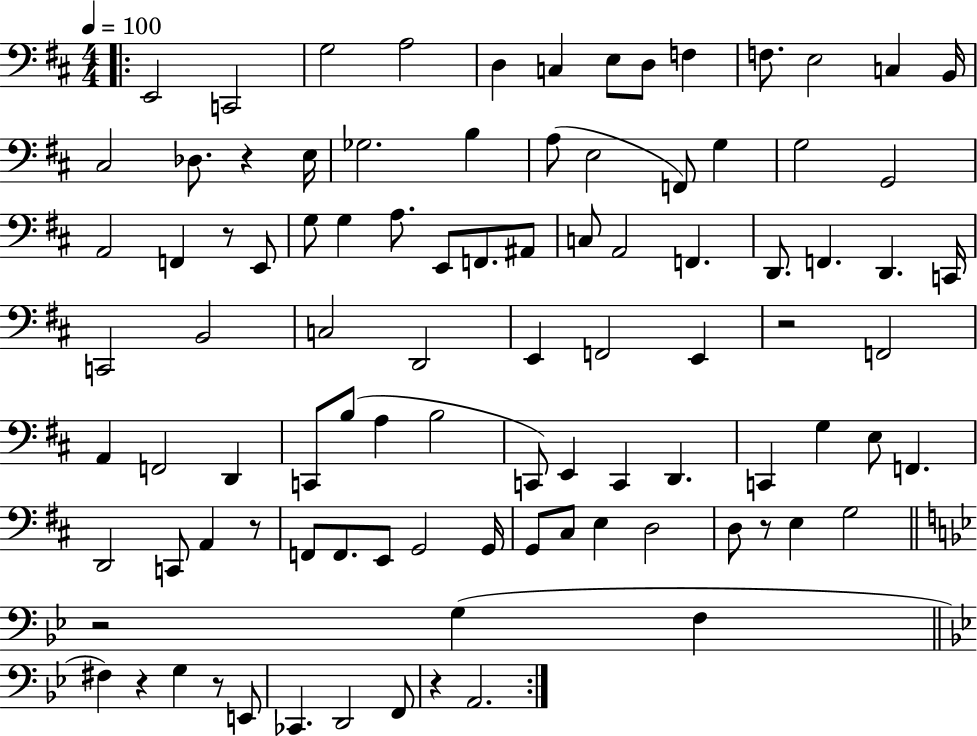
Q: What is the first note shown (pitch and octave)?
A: E2